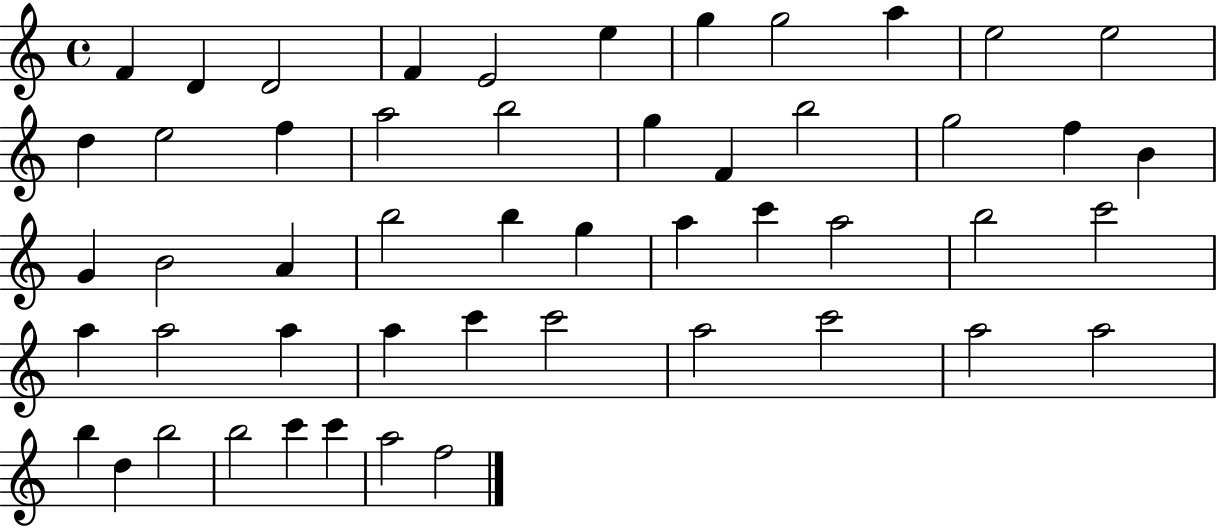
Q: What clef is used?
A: treble